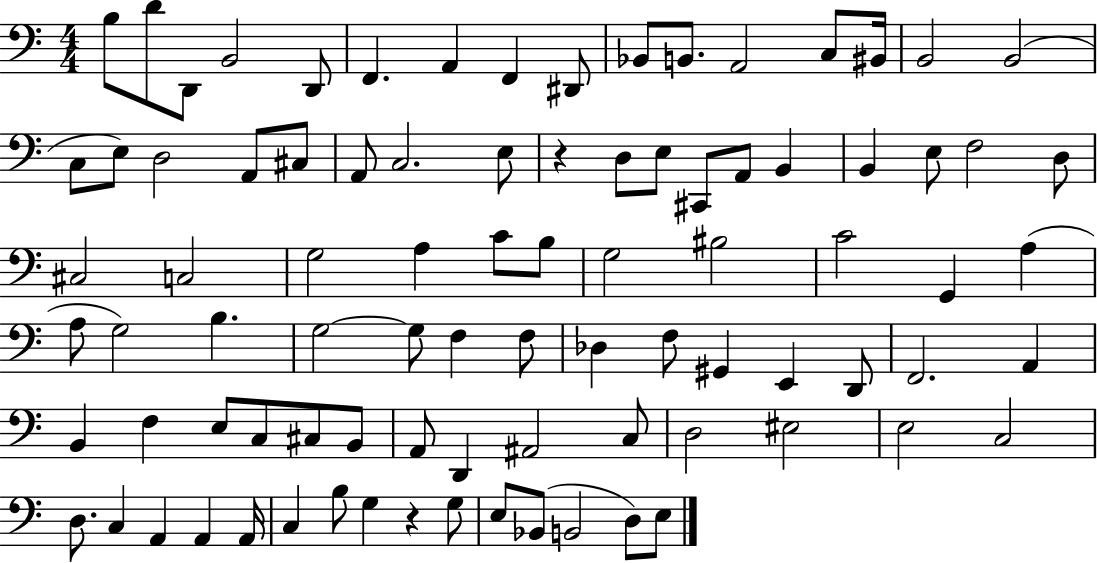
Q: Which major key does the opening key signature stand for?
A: C major